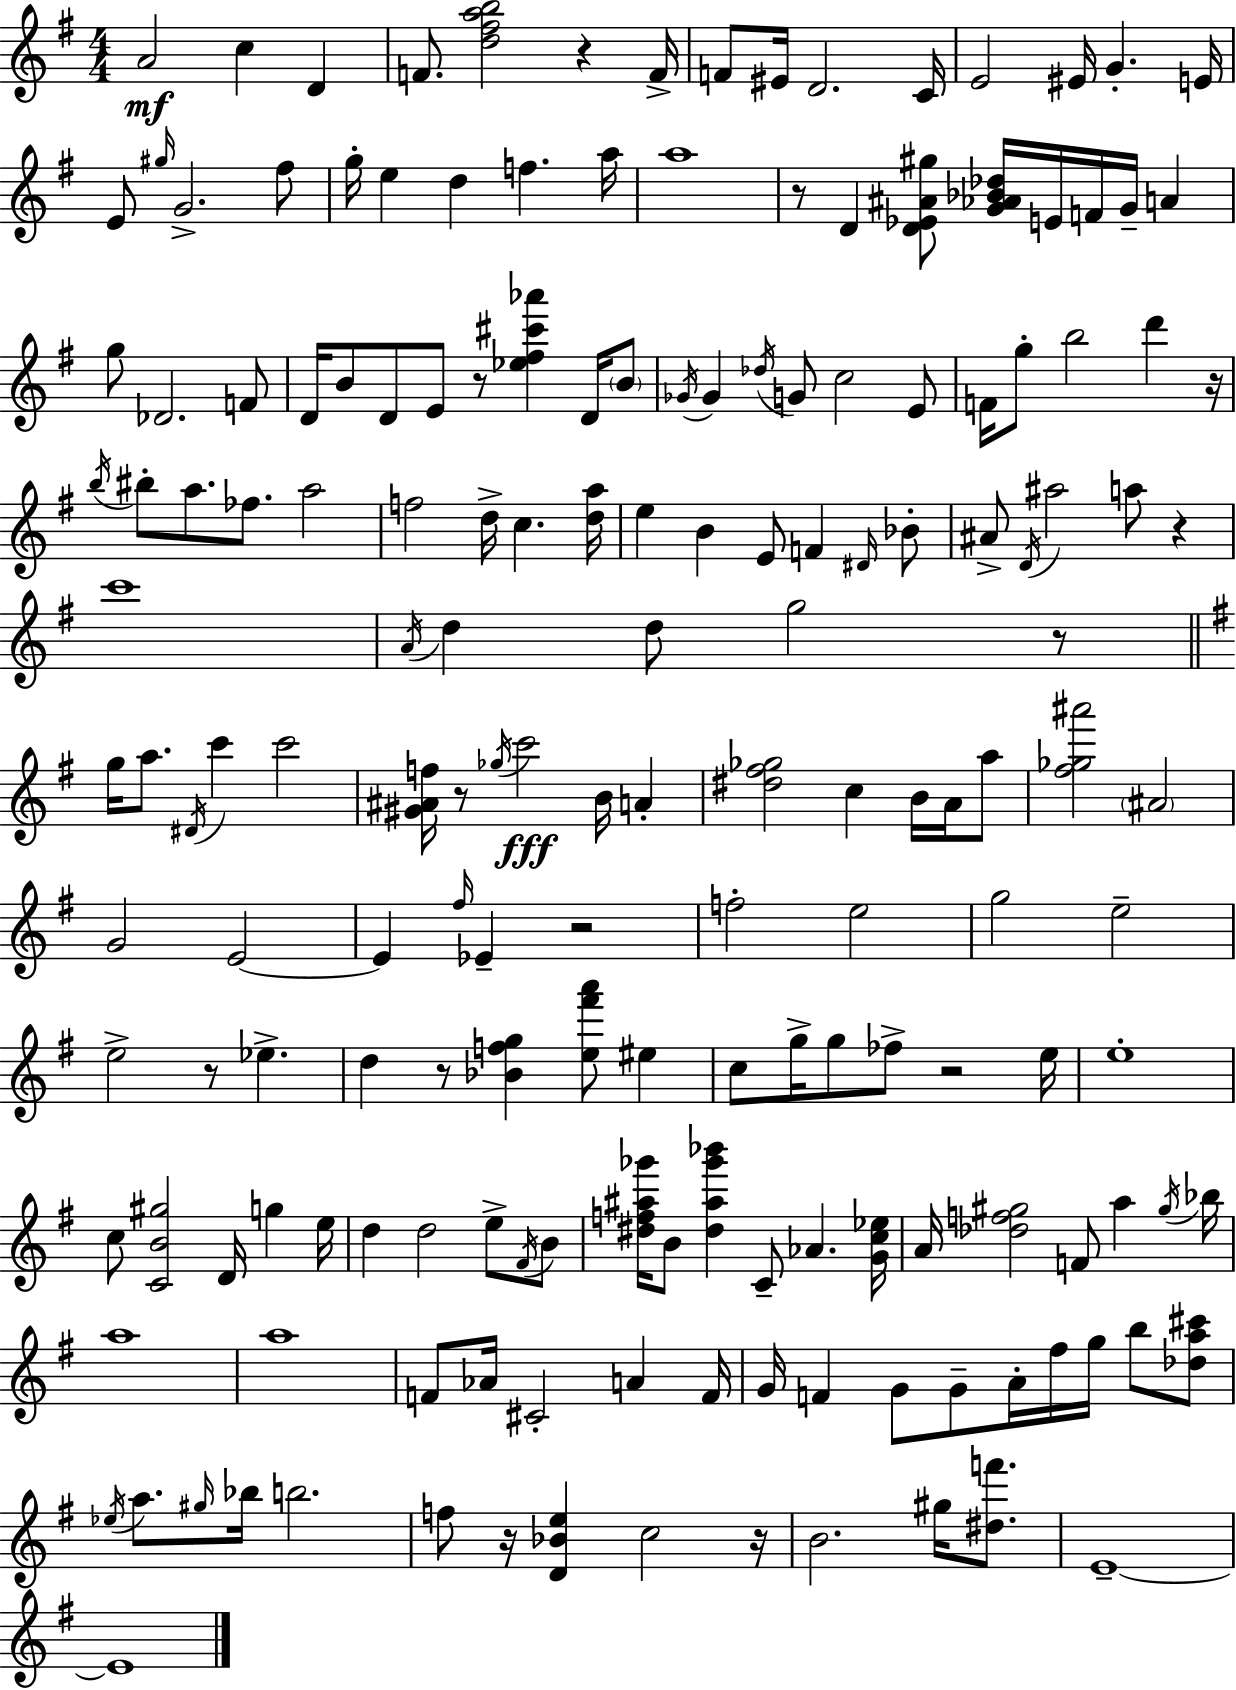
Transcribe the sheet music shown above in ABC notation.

X:1
T:
M:4/4
L:1/8
K:G
!mf!A4 c2 D2 | =F3/2 [d^fab]4 z2 !accent!=F/2 | =F ^E/2 D6 C/2 | E4 ^E/2 .G3 =E/2 |
E {^g/2} !accent!=G6 f | .g/2 e2 d2 =f3 a/2 | a8 | z D2 [D_E^A^g] [=G_A_B_d]/2 =E/2 =F/2 !tenuto!=G/2 =A2 |
g _D6 =F | D/2 B D E z [_ef^c'_a']2 D/2 B | {/_G/2} _G2 {/_d/2} =G c4 E | =F/2 .g b4 d'2 z/2 |
{/b/2} .^b a3/2 _f3/2 a4 | =f4 !accent!d/2 c3 [da]/2 | e2 B2 E =F2 {^D/2} ._B | !accent!^A {/D/2} ^a4 =a z2 |
c'8 | {/A/2} d2 d g4 z ||
K:Em
g/2 a3/2 {/^D/2} c'2 c'4 | [^G^A=f]/2 z {/_g/2} !fff!c'4 B/2 .=A2 | [^df_g]4 c2 B/2 A/2 a | [f_g^a']4 ^A4 |
G4 E4- | E2 {f/2} !tenuto!_E2 z4 | .=f4 e4 | g4 !tenuto!e4 |
!accent!e4 z !accent!_e3 | d2 z [_B=fg]2 [e^f'a'] ^e2 | c !accent!g/2 g !accent!_f z4 e/2 | .e8 |
c [CB^g]4 D/2 =g2 e/2 | d2 d4 !accent!e {/F/2} B | [^d=f^a_g']/2 B [^d^a_g'_b']2 !tenuto!C _A3 [=Gc_e]/2 | A/2 [_d=f^g]4 =F a2 {/^g/2} _b/2 |
a8 | a8 | =F _A/2 .^C4 =A2 =F/2 | G/2 =F2 G !tenuto!G .A/2 ^f/2 g/2 b [_da^c'] |
{/_e/2} a3/2 {^g/2} _b/2 =b6 | =f z/2 [D_Be]2 c4 z/2 | B6 ^g/2 [^d=f']3/2 | !tenuto!E8- |
E8 |]